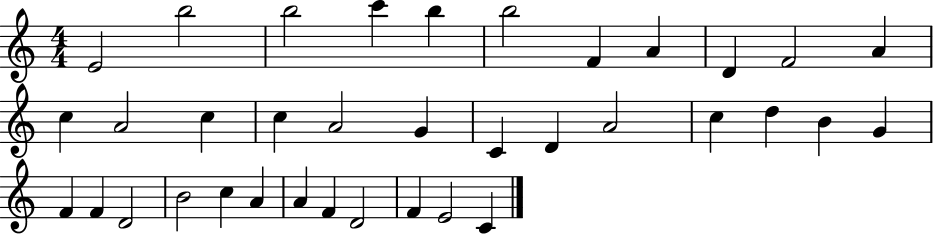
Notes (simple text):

E4/h B5/h B5/h C6/q B5/q B5/h F4/q A4/q D4/q F4/h A4/q C5/q A4/h C5/q C5/q A4/h G4/q C4/q D4/q A4/h C5/q D5/q B4/q G4/q F4/q F4/q D4/h B4/h C5/q A4/q A4/q F4/q D4/h F4/q E4/h C4/q